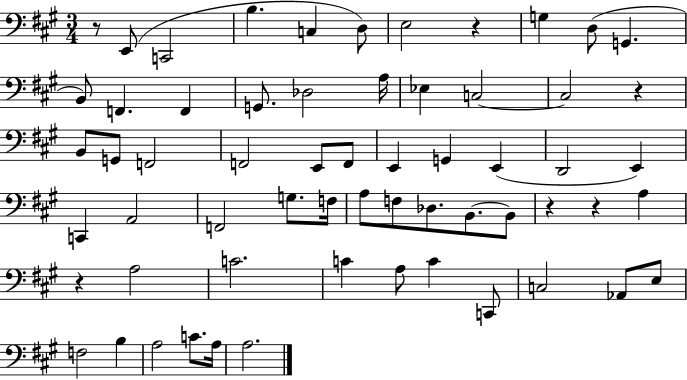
{
  \clef bass
  \numericTimeSignature
  \time 3/4
  \key a \major
  r8 e,8( c,2 | b4. c4 d8) | e2 r4 | g4 d8( g,4. | \break b,8) f,4. f,4 | g,8. des2 a16 | ees4 c2~ | c2 r4 | \break b,8 g,8 f,2 | f,2 e,8 f,8 | e,4 g,4 e,4( | d,2 e,4) | \break c,4 a,2 | f,2 g8. f16 | a8 f8 des8. b,8.~ b,8 | r4 r4 a4 | \break r4 a2 | c'2. | c'4 a8 c'4 c,8 | c2 aes,8 e8 | \break f2 b4 | a2 c'8. a16 | a2. | \bar "|."
}